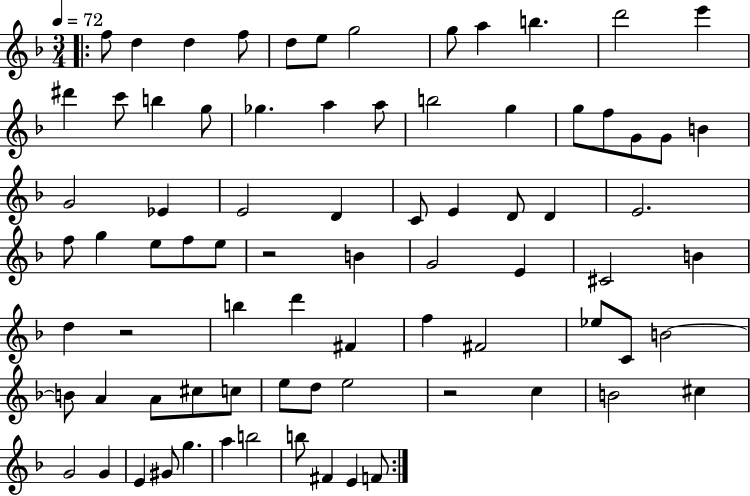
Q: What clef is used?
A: treble